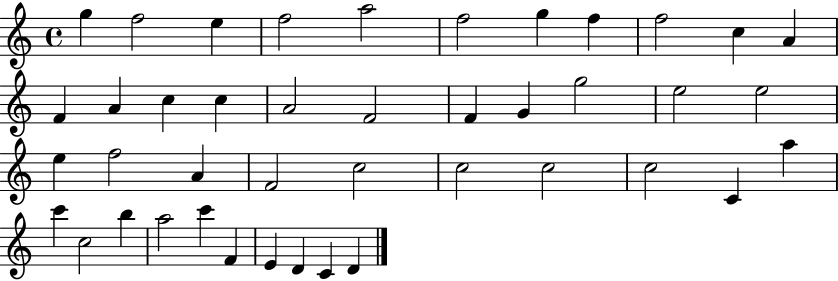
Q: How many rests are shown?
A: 0